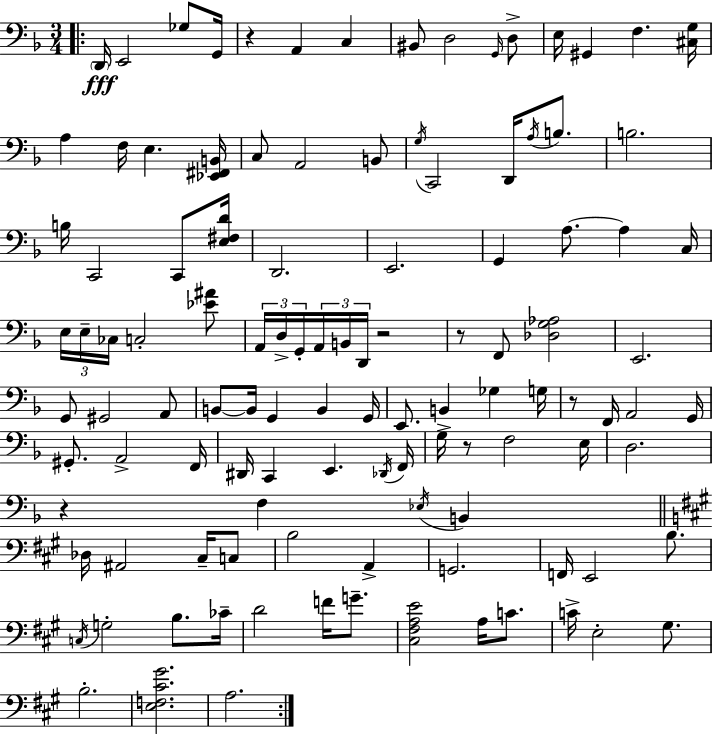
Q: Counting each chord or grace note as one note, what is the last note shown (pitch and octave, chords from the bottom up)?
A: A3